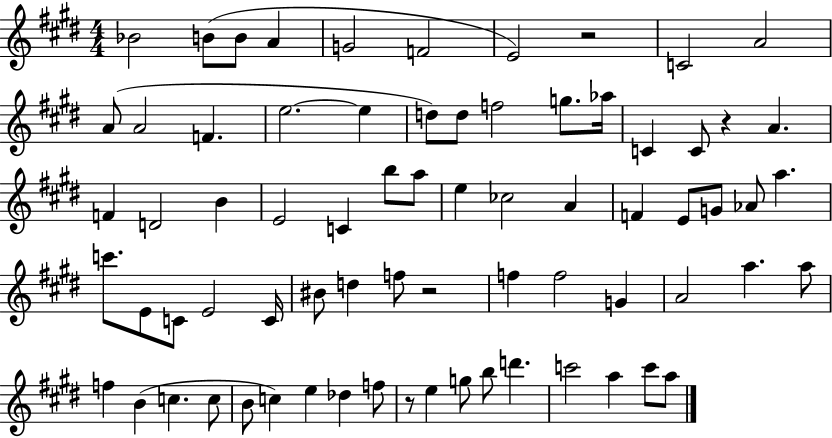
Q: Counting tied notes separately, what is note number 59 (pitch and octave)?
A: Db5